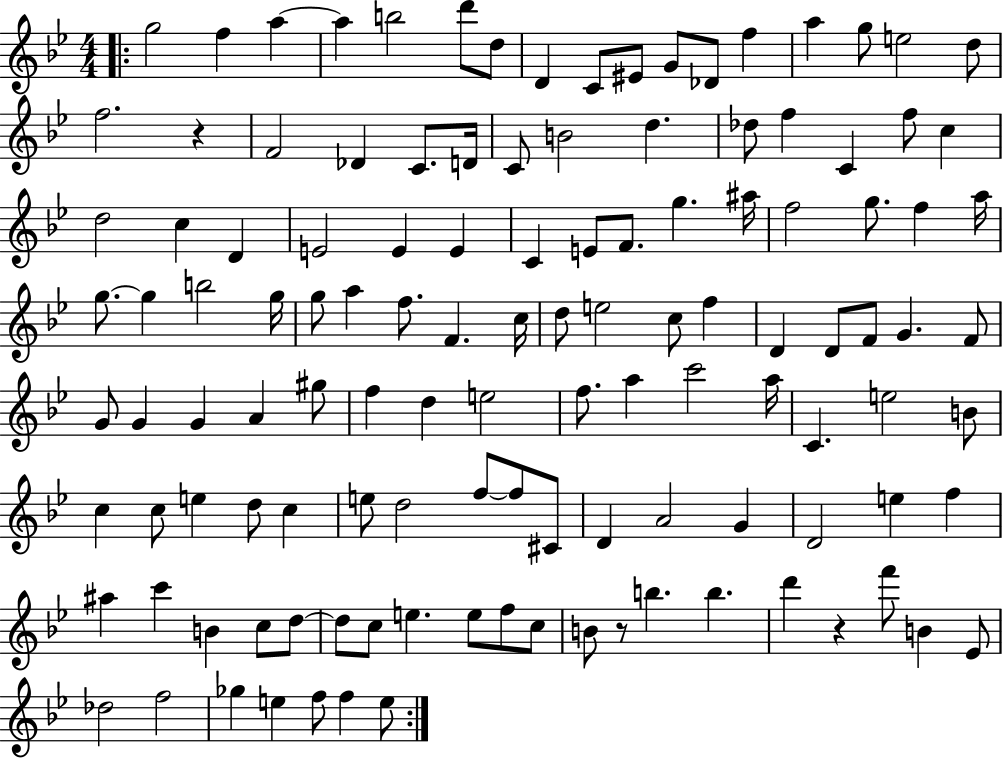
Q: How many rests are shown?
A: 3